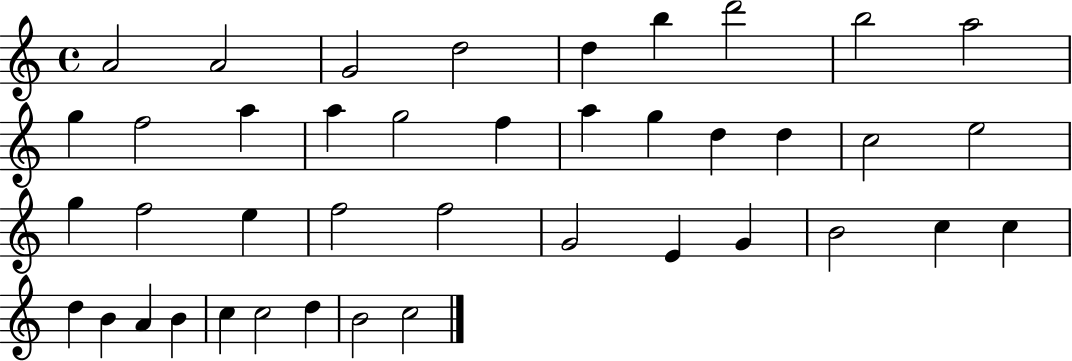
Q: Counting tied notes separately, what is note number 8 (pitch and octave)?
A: B5